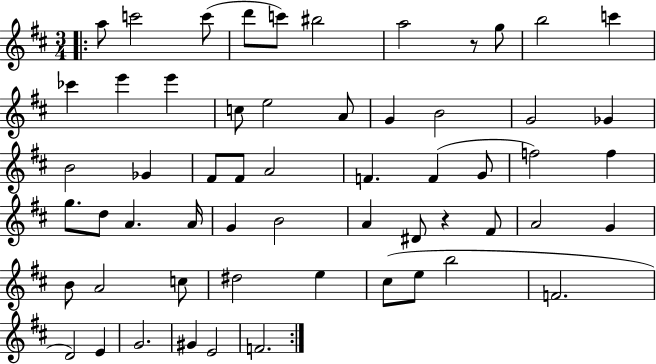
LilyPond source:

{
  \clef treble
  \numericTimeSignature
  \time 3/4
  \key d \major
  \repeat volta 2 { \bar ".|:" a''8 c'''2 c'''8( | d'''8 c'''8) bis''2 | a''2 r8 g''8 | b''2 c'''4 | \break ces'''4 e'''4 e'''4 | c''8 e''2 a'8 | g'4 b'2 | g'2 ges'4 | \break b'2 ges'4 | fis'8 fis'8 a'2 | f'4. f'4( g'8 | f''2) f''4 | \break g''8. d''8 a'4. a'16 | g'4 b'2 | a'4 dis'8 r4 fis'8 | a'2 g'4 | \break b'8 a'2 c''8 | dis''2 e''4 | cis''8( e''8 b''2 | f'2. | \break d'2) e'4 | g'2. | gis'4 e'2 | f'2. | \break }
}